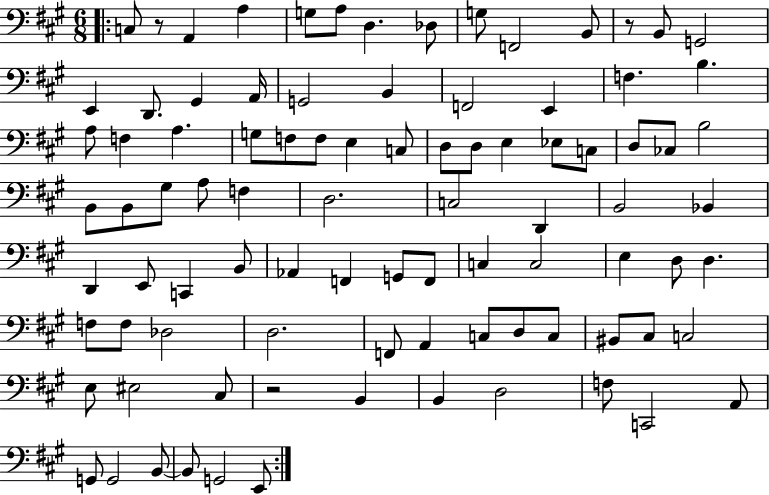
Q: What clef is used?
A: bass